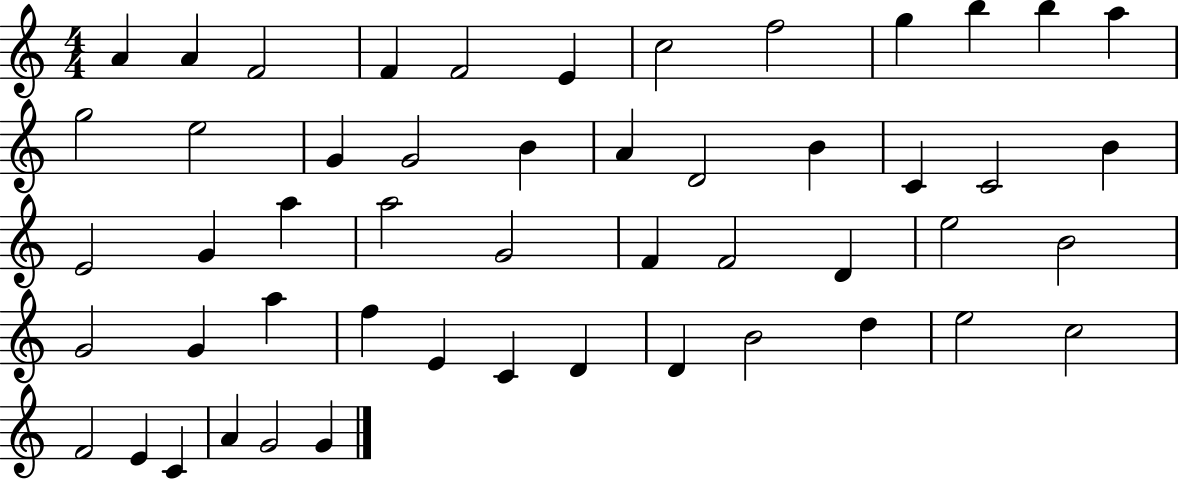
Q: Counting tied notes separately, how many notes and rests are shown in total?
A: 51